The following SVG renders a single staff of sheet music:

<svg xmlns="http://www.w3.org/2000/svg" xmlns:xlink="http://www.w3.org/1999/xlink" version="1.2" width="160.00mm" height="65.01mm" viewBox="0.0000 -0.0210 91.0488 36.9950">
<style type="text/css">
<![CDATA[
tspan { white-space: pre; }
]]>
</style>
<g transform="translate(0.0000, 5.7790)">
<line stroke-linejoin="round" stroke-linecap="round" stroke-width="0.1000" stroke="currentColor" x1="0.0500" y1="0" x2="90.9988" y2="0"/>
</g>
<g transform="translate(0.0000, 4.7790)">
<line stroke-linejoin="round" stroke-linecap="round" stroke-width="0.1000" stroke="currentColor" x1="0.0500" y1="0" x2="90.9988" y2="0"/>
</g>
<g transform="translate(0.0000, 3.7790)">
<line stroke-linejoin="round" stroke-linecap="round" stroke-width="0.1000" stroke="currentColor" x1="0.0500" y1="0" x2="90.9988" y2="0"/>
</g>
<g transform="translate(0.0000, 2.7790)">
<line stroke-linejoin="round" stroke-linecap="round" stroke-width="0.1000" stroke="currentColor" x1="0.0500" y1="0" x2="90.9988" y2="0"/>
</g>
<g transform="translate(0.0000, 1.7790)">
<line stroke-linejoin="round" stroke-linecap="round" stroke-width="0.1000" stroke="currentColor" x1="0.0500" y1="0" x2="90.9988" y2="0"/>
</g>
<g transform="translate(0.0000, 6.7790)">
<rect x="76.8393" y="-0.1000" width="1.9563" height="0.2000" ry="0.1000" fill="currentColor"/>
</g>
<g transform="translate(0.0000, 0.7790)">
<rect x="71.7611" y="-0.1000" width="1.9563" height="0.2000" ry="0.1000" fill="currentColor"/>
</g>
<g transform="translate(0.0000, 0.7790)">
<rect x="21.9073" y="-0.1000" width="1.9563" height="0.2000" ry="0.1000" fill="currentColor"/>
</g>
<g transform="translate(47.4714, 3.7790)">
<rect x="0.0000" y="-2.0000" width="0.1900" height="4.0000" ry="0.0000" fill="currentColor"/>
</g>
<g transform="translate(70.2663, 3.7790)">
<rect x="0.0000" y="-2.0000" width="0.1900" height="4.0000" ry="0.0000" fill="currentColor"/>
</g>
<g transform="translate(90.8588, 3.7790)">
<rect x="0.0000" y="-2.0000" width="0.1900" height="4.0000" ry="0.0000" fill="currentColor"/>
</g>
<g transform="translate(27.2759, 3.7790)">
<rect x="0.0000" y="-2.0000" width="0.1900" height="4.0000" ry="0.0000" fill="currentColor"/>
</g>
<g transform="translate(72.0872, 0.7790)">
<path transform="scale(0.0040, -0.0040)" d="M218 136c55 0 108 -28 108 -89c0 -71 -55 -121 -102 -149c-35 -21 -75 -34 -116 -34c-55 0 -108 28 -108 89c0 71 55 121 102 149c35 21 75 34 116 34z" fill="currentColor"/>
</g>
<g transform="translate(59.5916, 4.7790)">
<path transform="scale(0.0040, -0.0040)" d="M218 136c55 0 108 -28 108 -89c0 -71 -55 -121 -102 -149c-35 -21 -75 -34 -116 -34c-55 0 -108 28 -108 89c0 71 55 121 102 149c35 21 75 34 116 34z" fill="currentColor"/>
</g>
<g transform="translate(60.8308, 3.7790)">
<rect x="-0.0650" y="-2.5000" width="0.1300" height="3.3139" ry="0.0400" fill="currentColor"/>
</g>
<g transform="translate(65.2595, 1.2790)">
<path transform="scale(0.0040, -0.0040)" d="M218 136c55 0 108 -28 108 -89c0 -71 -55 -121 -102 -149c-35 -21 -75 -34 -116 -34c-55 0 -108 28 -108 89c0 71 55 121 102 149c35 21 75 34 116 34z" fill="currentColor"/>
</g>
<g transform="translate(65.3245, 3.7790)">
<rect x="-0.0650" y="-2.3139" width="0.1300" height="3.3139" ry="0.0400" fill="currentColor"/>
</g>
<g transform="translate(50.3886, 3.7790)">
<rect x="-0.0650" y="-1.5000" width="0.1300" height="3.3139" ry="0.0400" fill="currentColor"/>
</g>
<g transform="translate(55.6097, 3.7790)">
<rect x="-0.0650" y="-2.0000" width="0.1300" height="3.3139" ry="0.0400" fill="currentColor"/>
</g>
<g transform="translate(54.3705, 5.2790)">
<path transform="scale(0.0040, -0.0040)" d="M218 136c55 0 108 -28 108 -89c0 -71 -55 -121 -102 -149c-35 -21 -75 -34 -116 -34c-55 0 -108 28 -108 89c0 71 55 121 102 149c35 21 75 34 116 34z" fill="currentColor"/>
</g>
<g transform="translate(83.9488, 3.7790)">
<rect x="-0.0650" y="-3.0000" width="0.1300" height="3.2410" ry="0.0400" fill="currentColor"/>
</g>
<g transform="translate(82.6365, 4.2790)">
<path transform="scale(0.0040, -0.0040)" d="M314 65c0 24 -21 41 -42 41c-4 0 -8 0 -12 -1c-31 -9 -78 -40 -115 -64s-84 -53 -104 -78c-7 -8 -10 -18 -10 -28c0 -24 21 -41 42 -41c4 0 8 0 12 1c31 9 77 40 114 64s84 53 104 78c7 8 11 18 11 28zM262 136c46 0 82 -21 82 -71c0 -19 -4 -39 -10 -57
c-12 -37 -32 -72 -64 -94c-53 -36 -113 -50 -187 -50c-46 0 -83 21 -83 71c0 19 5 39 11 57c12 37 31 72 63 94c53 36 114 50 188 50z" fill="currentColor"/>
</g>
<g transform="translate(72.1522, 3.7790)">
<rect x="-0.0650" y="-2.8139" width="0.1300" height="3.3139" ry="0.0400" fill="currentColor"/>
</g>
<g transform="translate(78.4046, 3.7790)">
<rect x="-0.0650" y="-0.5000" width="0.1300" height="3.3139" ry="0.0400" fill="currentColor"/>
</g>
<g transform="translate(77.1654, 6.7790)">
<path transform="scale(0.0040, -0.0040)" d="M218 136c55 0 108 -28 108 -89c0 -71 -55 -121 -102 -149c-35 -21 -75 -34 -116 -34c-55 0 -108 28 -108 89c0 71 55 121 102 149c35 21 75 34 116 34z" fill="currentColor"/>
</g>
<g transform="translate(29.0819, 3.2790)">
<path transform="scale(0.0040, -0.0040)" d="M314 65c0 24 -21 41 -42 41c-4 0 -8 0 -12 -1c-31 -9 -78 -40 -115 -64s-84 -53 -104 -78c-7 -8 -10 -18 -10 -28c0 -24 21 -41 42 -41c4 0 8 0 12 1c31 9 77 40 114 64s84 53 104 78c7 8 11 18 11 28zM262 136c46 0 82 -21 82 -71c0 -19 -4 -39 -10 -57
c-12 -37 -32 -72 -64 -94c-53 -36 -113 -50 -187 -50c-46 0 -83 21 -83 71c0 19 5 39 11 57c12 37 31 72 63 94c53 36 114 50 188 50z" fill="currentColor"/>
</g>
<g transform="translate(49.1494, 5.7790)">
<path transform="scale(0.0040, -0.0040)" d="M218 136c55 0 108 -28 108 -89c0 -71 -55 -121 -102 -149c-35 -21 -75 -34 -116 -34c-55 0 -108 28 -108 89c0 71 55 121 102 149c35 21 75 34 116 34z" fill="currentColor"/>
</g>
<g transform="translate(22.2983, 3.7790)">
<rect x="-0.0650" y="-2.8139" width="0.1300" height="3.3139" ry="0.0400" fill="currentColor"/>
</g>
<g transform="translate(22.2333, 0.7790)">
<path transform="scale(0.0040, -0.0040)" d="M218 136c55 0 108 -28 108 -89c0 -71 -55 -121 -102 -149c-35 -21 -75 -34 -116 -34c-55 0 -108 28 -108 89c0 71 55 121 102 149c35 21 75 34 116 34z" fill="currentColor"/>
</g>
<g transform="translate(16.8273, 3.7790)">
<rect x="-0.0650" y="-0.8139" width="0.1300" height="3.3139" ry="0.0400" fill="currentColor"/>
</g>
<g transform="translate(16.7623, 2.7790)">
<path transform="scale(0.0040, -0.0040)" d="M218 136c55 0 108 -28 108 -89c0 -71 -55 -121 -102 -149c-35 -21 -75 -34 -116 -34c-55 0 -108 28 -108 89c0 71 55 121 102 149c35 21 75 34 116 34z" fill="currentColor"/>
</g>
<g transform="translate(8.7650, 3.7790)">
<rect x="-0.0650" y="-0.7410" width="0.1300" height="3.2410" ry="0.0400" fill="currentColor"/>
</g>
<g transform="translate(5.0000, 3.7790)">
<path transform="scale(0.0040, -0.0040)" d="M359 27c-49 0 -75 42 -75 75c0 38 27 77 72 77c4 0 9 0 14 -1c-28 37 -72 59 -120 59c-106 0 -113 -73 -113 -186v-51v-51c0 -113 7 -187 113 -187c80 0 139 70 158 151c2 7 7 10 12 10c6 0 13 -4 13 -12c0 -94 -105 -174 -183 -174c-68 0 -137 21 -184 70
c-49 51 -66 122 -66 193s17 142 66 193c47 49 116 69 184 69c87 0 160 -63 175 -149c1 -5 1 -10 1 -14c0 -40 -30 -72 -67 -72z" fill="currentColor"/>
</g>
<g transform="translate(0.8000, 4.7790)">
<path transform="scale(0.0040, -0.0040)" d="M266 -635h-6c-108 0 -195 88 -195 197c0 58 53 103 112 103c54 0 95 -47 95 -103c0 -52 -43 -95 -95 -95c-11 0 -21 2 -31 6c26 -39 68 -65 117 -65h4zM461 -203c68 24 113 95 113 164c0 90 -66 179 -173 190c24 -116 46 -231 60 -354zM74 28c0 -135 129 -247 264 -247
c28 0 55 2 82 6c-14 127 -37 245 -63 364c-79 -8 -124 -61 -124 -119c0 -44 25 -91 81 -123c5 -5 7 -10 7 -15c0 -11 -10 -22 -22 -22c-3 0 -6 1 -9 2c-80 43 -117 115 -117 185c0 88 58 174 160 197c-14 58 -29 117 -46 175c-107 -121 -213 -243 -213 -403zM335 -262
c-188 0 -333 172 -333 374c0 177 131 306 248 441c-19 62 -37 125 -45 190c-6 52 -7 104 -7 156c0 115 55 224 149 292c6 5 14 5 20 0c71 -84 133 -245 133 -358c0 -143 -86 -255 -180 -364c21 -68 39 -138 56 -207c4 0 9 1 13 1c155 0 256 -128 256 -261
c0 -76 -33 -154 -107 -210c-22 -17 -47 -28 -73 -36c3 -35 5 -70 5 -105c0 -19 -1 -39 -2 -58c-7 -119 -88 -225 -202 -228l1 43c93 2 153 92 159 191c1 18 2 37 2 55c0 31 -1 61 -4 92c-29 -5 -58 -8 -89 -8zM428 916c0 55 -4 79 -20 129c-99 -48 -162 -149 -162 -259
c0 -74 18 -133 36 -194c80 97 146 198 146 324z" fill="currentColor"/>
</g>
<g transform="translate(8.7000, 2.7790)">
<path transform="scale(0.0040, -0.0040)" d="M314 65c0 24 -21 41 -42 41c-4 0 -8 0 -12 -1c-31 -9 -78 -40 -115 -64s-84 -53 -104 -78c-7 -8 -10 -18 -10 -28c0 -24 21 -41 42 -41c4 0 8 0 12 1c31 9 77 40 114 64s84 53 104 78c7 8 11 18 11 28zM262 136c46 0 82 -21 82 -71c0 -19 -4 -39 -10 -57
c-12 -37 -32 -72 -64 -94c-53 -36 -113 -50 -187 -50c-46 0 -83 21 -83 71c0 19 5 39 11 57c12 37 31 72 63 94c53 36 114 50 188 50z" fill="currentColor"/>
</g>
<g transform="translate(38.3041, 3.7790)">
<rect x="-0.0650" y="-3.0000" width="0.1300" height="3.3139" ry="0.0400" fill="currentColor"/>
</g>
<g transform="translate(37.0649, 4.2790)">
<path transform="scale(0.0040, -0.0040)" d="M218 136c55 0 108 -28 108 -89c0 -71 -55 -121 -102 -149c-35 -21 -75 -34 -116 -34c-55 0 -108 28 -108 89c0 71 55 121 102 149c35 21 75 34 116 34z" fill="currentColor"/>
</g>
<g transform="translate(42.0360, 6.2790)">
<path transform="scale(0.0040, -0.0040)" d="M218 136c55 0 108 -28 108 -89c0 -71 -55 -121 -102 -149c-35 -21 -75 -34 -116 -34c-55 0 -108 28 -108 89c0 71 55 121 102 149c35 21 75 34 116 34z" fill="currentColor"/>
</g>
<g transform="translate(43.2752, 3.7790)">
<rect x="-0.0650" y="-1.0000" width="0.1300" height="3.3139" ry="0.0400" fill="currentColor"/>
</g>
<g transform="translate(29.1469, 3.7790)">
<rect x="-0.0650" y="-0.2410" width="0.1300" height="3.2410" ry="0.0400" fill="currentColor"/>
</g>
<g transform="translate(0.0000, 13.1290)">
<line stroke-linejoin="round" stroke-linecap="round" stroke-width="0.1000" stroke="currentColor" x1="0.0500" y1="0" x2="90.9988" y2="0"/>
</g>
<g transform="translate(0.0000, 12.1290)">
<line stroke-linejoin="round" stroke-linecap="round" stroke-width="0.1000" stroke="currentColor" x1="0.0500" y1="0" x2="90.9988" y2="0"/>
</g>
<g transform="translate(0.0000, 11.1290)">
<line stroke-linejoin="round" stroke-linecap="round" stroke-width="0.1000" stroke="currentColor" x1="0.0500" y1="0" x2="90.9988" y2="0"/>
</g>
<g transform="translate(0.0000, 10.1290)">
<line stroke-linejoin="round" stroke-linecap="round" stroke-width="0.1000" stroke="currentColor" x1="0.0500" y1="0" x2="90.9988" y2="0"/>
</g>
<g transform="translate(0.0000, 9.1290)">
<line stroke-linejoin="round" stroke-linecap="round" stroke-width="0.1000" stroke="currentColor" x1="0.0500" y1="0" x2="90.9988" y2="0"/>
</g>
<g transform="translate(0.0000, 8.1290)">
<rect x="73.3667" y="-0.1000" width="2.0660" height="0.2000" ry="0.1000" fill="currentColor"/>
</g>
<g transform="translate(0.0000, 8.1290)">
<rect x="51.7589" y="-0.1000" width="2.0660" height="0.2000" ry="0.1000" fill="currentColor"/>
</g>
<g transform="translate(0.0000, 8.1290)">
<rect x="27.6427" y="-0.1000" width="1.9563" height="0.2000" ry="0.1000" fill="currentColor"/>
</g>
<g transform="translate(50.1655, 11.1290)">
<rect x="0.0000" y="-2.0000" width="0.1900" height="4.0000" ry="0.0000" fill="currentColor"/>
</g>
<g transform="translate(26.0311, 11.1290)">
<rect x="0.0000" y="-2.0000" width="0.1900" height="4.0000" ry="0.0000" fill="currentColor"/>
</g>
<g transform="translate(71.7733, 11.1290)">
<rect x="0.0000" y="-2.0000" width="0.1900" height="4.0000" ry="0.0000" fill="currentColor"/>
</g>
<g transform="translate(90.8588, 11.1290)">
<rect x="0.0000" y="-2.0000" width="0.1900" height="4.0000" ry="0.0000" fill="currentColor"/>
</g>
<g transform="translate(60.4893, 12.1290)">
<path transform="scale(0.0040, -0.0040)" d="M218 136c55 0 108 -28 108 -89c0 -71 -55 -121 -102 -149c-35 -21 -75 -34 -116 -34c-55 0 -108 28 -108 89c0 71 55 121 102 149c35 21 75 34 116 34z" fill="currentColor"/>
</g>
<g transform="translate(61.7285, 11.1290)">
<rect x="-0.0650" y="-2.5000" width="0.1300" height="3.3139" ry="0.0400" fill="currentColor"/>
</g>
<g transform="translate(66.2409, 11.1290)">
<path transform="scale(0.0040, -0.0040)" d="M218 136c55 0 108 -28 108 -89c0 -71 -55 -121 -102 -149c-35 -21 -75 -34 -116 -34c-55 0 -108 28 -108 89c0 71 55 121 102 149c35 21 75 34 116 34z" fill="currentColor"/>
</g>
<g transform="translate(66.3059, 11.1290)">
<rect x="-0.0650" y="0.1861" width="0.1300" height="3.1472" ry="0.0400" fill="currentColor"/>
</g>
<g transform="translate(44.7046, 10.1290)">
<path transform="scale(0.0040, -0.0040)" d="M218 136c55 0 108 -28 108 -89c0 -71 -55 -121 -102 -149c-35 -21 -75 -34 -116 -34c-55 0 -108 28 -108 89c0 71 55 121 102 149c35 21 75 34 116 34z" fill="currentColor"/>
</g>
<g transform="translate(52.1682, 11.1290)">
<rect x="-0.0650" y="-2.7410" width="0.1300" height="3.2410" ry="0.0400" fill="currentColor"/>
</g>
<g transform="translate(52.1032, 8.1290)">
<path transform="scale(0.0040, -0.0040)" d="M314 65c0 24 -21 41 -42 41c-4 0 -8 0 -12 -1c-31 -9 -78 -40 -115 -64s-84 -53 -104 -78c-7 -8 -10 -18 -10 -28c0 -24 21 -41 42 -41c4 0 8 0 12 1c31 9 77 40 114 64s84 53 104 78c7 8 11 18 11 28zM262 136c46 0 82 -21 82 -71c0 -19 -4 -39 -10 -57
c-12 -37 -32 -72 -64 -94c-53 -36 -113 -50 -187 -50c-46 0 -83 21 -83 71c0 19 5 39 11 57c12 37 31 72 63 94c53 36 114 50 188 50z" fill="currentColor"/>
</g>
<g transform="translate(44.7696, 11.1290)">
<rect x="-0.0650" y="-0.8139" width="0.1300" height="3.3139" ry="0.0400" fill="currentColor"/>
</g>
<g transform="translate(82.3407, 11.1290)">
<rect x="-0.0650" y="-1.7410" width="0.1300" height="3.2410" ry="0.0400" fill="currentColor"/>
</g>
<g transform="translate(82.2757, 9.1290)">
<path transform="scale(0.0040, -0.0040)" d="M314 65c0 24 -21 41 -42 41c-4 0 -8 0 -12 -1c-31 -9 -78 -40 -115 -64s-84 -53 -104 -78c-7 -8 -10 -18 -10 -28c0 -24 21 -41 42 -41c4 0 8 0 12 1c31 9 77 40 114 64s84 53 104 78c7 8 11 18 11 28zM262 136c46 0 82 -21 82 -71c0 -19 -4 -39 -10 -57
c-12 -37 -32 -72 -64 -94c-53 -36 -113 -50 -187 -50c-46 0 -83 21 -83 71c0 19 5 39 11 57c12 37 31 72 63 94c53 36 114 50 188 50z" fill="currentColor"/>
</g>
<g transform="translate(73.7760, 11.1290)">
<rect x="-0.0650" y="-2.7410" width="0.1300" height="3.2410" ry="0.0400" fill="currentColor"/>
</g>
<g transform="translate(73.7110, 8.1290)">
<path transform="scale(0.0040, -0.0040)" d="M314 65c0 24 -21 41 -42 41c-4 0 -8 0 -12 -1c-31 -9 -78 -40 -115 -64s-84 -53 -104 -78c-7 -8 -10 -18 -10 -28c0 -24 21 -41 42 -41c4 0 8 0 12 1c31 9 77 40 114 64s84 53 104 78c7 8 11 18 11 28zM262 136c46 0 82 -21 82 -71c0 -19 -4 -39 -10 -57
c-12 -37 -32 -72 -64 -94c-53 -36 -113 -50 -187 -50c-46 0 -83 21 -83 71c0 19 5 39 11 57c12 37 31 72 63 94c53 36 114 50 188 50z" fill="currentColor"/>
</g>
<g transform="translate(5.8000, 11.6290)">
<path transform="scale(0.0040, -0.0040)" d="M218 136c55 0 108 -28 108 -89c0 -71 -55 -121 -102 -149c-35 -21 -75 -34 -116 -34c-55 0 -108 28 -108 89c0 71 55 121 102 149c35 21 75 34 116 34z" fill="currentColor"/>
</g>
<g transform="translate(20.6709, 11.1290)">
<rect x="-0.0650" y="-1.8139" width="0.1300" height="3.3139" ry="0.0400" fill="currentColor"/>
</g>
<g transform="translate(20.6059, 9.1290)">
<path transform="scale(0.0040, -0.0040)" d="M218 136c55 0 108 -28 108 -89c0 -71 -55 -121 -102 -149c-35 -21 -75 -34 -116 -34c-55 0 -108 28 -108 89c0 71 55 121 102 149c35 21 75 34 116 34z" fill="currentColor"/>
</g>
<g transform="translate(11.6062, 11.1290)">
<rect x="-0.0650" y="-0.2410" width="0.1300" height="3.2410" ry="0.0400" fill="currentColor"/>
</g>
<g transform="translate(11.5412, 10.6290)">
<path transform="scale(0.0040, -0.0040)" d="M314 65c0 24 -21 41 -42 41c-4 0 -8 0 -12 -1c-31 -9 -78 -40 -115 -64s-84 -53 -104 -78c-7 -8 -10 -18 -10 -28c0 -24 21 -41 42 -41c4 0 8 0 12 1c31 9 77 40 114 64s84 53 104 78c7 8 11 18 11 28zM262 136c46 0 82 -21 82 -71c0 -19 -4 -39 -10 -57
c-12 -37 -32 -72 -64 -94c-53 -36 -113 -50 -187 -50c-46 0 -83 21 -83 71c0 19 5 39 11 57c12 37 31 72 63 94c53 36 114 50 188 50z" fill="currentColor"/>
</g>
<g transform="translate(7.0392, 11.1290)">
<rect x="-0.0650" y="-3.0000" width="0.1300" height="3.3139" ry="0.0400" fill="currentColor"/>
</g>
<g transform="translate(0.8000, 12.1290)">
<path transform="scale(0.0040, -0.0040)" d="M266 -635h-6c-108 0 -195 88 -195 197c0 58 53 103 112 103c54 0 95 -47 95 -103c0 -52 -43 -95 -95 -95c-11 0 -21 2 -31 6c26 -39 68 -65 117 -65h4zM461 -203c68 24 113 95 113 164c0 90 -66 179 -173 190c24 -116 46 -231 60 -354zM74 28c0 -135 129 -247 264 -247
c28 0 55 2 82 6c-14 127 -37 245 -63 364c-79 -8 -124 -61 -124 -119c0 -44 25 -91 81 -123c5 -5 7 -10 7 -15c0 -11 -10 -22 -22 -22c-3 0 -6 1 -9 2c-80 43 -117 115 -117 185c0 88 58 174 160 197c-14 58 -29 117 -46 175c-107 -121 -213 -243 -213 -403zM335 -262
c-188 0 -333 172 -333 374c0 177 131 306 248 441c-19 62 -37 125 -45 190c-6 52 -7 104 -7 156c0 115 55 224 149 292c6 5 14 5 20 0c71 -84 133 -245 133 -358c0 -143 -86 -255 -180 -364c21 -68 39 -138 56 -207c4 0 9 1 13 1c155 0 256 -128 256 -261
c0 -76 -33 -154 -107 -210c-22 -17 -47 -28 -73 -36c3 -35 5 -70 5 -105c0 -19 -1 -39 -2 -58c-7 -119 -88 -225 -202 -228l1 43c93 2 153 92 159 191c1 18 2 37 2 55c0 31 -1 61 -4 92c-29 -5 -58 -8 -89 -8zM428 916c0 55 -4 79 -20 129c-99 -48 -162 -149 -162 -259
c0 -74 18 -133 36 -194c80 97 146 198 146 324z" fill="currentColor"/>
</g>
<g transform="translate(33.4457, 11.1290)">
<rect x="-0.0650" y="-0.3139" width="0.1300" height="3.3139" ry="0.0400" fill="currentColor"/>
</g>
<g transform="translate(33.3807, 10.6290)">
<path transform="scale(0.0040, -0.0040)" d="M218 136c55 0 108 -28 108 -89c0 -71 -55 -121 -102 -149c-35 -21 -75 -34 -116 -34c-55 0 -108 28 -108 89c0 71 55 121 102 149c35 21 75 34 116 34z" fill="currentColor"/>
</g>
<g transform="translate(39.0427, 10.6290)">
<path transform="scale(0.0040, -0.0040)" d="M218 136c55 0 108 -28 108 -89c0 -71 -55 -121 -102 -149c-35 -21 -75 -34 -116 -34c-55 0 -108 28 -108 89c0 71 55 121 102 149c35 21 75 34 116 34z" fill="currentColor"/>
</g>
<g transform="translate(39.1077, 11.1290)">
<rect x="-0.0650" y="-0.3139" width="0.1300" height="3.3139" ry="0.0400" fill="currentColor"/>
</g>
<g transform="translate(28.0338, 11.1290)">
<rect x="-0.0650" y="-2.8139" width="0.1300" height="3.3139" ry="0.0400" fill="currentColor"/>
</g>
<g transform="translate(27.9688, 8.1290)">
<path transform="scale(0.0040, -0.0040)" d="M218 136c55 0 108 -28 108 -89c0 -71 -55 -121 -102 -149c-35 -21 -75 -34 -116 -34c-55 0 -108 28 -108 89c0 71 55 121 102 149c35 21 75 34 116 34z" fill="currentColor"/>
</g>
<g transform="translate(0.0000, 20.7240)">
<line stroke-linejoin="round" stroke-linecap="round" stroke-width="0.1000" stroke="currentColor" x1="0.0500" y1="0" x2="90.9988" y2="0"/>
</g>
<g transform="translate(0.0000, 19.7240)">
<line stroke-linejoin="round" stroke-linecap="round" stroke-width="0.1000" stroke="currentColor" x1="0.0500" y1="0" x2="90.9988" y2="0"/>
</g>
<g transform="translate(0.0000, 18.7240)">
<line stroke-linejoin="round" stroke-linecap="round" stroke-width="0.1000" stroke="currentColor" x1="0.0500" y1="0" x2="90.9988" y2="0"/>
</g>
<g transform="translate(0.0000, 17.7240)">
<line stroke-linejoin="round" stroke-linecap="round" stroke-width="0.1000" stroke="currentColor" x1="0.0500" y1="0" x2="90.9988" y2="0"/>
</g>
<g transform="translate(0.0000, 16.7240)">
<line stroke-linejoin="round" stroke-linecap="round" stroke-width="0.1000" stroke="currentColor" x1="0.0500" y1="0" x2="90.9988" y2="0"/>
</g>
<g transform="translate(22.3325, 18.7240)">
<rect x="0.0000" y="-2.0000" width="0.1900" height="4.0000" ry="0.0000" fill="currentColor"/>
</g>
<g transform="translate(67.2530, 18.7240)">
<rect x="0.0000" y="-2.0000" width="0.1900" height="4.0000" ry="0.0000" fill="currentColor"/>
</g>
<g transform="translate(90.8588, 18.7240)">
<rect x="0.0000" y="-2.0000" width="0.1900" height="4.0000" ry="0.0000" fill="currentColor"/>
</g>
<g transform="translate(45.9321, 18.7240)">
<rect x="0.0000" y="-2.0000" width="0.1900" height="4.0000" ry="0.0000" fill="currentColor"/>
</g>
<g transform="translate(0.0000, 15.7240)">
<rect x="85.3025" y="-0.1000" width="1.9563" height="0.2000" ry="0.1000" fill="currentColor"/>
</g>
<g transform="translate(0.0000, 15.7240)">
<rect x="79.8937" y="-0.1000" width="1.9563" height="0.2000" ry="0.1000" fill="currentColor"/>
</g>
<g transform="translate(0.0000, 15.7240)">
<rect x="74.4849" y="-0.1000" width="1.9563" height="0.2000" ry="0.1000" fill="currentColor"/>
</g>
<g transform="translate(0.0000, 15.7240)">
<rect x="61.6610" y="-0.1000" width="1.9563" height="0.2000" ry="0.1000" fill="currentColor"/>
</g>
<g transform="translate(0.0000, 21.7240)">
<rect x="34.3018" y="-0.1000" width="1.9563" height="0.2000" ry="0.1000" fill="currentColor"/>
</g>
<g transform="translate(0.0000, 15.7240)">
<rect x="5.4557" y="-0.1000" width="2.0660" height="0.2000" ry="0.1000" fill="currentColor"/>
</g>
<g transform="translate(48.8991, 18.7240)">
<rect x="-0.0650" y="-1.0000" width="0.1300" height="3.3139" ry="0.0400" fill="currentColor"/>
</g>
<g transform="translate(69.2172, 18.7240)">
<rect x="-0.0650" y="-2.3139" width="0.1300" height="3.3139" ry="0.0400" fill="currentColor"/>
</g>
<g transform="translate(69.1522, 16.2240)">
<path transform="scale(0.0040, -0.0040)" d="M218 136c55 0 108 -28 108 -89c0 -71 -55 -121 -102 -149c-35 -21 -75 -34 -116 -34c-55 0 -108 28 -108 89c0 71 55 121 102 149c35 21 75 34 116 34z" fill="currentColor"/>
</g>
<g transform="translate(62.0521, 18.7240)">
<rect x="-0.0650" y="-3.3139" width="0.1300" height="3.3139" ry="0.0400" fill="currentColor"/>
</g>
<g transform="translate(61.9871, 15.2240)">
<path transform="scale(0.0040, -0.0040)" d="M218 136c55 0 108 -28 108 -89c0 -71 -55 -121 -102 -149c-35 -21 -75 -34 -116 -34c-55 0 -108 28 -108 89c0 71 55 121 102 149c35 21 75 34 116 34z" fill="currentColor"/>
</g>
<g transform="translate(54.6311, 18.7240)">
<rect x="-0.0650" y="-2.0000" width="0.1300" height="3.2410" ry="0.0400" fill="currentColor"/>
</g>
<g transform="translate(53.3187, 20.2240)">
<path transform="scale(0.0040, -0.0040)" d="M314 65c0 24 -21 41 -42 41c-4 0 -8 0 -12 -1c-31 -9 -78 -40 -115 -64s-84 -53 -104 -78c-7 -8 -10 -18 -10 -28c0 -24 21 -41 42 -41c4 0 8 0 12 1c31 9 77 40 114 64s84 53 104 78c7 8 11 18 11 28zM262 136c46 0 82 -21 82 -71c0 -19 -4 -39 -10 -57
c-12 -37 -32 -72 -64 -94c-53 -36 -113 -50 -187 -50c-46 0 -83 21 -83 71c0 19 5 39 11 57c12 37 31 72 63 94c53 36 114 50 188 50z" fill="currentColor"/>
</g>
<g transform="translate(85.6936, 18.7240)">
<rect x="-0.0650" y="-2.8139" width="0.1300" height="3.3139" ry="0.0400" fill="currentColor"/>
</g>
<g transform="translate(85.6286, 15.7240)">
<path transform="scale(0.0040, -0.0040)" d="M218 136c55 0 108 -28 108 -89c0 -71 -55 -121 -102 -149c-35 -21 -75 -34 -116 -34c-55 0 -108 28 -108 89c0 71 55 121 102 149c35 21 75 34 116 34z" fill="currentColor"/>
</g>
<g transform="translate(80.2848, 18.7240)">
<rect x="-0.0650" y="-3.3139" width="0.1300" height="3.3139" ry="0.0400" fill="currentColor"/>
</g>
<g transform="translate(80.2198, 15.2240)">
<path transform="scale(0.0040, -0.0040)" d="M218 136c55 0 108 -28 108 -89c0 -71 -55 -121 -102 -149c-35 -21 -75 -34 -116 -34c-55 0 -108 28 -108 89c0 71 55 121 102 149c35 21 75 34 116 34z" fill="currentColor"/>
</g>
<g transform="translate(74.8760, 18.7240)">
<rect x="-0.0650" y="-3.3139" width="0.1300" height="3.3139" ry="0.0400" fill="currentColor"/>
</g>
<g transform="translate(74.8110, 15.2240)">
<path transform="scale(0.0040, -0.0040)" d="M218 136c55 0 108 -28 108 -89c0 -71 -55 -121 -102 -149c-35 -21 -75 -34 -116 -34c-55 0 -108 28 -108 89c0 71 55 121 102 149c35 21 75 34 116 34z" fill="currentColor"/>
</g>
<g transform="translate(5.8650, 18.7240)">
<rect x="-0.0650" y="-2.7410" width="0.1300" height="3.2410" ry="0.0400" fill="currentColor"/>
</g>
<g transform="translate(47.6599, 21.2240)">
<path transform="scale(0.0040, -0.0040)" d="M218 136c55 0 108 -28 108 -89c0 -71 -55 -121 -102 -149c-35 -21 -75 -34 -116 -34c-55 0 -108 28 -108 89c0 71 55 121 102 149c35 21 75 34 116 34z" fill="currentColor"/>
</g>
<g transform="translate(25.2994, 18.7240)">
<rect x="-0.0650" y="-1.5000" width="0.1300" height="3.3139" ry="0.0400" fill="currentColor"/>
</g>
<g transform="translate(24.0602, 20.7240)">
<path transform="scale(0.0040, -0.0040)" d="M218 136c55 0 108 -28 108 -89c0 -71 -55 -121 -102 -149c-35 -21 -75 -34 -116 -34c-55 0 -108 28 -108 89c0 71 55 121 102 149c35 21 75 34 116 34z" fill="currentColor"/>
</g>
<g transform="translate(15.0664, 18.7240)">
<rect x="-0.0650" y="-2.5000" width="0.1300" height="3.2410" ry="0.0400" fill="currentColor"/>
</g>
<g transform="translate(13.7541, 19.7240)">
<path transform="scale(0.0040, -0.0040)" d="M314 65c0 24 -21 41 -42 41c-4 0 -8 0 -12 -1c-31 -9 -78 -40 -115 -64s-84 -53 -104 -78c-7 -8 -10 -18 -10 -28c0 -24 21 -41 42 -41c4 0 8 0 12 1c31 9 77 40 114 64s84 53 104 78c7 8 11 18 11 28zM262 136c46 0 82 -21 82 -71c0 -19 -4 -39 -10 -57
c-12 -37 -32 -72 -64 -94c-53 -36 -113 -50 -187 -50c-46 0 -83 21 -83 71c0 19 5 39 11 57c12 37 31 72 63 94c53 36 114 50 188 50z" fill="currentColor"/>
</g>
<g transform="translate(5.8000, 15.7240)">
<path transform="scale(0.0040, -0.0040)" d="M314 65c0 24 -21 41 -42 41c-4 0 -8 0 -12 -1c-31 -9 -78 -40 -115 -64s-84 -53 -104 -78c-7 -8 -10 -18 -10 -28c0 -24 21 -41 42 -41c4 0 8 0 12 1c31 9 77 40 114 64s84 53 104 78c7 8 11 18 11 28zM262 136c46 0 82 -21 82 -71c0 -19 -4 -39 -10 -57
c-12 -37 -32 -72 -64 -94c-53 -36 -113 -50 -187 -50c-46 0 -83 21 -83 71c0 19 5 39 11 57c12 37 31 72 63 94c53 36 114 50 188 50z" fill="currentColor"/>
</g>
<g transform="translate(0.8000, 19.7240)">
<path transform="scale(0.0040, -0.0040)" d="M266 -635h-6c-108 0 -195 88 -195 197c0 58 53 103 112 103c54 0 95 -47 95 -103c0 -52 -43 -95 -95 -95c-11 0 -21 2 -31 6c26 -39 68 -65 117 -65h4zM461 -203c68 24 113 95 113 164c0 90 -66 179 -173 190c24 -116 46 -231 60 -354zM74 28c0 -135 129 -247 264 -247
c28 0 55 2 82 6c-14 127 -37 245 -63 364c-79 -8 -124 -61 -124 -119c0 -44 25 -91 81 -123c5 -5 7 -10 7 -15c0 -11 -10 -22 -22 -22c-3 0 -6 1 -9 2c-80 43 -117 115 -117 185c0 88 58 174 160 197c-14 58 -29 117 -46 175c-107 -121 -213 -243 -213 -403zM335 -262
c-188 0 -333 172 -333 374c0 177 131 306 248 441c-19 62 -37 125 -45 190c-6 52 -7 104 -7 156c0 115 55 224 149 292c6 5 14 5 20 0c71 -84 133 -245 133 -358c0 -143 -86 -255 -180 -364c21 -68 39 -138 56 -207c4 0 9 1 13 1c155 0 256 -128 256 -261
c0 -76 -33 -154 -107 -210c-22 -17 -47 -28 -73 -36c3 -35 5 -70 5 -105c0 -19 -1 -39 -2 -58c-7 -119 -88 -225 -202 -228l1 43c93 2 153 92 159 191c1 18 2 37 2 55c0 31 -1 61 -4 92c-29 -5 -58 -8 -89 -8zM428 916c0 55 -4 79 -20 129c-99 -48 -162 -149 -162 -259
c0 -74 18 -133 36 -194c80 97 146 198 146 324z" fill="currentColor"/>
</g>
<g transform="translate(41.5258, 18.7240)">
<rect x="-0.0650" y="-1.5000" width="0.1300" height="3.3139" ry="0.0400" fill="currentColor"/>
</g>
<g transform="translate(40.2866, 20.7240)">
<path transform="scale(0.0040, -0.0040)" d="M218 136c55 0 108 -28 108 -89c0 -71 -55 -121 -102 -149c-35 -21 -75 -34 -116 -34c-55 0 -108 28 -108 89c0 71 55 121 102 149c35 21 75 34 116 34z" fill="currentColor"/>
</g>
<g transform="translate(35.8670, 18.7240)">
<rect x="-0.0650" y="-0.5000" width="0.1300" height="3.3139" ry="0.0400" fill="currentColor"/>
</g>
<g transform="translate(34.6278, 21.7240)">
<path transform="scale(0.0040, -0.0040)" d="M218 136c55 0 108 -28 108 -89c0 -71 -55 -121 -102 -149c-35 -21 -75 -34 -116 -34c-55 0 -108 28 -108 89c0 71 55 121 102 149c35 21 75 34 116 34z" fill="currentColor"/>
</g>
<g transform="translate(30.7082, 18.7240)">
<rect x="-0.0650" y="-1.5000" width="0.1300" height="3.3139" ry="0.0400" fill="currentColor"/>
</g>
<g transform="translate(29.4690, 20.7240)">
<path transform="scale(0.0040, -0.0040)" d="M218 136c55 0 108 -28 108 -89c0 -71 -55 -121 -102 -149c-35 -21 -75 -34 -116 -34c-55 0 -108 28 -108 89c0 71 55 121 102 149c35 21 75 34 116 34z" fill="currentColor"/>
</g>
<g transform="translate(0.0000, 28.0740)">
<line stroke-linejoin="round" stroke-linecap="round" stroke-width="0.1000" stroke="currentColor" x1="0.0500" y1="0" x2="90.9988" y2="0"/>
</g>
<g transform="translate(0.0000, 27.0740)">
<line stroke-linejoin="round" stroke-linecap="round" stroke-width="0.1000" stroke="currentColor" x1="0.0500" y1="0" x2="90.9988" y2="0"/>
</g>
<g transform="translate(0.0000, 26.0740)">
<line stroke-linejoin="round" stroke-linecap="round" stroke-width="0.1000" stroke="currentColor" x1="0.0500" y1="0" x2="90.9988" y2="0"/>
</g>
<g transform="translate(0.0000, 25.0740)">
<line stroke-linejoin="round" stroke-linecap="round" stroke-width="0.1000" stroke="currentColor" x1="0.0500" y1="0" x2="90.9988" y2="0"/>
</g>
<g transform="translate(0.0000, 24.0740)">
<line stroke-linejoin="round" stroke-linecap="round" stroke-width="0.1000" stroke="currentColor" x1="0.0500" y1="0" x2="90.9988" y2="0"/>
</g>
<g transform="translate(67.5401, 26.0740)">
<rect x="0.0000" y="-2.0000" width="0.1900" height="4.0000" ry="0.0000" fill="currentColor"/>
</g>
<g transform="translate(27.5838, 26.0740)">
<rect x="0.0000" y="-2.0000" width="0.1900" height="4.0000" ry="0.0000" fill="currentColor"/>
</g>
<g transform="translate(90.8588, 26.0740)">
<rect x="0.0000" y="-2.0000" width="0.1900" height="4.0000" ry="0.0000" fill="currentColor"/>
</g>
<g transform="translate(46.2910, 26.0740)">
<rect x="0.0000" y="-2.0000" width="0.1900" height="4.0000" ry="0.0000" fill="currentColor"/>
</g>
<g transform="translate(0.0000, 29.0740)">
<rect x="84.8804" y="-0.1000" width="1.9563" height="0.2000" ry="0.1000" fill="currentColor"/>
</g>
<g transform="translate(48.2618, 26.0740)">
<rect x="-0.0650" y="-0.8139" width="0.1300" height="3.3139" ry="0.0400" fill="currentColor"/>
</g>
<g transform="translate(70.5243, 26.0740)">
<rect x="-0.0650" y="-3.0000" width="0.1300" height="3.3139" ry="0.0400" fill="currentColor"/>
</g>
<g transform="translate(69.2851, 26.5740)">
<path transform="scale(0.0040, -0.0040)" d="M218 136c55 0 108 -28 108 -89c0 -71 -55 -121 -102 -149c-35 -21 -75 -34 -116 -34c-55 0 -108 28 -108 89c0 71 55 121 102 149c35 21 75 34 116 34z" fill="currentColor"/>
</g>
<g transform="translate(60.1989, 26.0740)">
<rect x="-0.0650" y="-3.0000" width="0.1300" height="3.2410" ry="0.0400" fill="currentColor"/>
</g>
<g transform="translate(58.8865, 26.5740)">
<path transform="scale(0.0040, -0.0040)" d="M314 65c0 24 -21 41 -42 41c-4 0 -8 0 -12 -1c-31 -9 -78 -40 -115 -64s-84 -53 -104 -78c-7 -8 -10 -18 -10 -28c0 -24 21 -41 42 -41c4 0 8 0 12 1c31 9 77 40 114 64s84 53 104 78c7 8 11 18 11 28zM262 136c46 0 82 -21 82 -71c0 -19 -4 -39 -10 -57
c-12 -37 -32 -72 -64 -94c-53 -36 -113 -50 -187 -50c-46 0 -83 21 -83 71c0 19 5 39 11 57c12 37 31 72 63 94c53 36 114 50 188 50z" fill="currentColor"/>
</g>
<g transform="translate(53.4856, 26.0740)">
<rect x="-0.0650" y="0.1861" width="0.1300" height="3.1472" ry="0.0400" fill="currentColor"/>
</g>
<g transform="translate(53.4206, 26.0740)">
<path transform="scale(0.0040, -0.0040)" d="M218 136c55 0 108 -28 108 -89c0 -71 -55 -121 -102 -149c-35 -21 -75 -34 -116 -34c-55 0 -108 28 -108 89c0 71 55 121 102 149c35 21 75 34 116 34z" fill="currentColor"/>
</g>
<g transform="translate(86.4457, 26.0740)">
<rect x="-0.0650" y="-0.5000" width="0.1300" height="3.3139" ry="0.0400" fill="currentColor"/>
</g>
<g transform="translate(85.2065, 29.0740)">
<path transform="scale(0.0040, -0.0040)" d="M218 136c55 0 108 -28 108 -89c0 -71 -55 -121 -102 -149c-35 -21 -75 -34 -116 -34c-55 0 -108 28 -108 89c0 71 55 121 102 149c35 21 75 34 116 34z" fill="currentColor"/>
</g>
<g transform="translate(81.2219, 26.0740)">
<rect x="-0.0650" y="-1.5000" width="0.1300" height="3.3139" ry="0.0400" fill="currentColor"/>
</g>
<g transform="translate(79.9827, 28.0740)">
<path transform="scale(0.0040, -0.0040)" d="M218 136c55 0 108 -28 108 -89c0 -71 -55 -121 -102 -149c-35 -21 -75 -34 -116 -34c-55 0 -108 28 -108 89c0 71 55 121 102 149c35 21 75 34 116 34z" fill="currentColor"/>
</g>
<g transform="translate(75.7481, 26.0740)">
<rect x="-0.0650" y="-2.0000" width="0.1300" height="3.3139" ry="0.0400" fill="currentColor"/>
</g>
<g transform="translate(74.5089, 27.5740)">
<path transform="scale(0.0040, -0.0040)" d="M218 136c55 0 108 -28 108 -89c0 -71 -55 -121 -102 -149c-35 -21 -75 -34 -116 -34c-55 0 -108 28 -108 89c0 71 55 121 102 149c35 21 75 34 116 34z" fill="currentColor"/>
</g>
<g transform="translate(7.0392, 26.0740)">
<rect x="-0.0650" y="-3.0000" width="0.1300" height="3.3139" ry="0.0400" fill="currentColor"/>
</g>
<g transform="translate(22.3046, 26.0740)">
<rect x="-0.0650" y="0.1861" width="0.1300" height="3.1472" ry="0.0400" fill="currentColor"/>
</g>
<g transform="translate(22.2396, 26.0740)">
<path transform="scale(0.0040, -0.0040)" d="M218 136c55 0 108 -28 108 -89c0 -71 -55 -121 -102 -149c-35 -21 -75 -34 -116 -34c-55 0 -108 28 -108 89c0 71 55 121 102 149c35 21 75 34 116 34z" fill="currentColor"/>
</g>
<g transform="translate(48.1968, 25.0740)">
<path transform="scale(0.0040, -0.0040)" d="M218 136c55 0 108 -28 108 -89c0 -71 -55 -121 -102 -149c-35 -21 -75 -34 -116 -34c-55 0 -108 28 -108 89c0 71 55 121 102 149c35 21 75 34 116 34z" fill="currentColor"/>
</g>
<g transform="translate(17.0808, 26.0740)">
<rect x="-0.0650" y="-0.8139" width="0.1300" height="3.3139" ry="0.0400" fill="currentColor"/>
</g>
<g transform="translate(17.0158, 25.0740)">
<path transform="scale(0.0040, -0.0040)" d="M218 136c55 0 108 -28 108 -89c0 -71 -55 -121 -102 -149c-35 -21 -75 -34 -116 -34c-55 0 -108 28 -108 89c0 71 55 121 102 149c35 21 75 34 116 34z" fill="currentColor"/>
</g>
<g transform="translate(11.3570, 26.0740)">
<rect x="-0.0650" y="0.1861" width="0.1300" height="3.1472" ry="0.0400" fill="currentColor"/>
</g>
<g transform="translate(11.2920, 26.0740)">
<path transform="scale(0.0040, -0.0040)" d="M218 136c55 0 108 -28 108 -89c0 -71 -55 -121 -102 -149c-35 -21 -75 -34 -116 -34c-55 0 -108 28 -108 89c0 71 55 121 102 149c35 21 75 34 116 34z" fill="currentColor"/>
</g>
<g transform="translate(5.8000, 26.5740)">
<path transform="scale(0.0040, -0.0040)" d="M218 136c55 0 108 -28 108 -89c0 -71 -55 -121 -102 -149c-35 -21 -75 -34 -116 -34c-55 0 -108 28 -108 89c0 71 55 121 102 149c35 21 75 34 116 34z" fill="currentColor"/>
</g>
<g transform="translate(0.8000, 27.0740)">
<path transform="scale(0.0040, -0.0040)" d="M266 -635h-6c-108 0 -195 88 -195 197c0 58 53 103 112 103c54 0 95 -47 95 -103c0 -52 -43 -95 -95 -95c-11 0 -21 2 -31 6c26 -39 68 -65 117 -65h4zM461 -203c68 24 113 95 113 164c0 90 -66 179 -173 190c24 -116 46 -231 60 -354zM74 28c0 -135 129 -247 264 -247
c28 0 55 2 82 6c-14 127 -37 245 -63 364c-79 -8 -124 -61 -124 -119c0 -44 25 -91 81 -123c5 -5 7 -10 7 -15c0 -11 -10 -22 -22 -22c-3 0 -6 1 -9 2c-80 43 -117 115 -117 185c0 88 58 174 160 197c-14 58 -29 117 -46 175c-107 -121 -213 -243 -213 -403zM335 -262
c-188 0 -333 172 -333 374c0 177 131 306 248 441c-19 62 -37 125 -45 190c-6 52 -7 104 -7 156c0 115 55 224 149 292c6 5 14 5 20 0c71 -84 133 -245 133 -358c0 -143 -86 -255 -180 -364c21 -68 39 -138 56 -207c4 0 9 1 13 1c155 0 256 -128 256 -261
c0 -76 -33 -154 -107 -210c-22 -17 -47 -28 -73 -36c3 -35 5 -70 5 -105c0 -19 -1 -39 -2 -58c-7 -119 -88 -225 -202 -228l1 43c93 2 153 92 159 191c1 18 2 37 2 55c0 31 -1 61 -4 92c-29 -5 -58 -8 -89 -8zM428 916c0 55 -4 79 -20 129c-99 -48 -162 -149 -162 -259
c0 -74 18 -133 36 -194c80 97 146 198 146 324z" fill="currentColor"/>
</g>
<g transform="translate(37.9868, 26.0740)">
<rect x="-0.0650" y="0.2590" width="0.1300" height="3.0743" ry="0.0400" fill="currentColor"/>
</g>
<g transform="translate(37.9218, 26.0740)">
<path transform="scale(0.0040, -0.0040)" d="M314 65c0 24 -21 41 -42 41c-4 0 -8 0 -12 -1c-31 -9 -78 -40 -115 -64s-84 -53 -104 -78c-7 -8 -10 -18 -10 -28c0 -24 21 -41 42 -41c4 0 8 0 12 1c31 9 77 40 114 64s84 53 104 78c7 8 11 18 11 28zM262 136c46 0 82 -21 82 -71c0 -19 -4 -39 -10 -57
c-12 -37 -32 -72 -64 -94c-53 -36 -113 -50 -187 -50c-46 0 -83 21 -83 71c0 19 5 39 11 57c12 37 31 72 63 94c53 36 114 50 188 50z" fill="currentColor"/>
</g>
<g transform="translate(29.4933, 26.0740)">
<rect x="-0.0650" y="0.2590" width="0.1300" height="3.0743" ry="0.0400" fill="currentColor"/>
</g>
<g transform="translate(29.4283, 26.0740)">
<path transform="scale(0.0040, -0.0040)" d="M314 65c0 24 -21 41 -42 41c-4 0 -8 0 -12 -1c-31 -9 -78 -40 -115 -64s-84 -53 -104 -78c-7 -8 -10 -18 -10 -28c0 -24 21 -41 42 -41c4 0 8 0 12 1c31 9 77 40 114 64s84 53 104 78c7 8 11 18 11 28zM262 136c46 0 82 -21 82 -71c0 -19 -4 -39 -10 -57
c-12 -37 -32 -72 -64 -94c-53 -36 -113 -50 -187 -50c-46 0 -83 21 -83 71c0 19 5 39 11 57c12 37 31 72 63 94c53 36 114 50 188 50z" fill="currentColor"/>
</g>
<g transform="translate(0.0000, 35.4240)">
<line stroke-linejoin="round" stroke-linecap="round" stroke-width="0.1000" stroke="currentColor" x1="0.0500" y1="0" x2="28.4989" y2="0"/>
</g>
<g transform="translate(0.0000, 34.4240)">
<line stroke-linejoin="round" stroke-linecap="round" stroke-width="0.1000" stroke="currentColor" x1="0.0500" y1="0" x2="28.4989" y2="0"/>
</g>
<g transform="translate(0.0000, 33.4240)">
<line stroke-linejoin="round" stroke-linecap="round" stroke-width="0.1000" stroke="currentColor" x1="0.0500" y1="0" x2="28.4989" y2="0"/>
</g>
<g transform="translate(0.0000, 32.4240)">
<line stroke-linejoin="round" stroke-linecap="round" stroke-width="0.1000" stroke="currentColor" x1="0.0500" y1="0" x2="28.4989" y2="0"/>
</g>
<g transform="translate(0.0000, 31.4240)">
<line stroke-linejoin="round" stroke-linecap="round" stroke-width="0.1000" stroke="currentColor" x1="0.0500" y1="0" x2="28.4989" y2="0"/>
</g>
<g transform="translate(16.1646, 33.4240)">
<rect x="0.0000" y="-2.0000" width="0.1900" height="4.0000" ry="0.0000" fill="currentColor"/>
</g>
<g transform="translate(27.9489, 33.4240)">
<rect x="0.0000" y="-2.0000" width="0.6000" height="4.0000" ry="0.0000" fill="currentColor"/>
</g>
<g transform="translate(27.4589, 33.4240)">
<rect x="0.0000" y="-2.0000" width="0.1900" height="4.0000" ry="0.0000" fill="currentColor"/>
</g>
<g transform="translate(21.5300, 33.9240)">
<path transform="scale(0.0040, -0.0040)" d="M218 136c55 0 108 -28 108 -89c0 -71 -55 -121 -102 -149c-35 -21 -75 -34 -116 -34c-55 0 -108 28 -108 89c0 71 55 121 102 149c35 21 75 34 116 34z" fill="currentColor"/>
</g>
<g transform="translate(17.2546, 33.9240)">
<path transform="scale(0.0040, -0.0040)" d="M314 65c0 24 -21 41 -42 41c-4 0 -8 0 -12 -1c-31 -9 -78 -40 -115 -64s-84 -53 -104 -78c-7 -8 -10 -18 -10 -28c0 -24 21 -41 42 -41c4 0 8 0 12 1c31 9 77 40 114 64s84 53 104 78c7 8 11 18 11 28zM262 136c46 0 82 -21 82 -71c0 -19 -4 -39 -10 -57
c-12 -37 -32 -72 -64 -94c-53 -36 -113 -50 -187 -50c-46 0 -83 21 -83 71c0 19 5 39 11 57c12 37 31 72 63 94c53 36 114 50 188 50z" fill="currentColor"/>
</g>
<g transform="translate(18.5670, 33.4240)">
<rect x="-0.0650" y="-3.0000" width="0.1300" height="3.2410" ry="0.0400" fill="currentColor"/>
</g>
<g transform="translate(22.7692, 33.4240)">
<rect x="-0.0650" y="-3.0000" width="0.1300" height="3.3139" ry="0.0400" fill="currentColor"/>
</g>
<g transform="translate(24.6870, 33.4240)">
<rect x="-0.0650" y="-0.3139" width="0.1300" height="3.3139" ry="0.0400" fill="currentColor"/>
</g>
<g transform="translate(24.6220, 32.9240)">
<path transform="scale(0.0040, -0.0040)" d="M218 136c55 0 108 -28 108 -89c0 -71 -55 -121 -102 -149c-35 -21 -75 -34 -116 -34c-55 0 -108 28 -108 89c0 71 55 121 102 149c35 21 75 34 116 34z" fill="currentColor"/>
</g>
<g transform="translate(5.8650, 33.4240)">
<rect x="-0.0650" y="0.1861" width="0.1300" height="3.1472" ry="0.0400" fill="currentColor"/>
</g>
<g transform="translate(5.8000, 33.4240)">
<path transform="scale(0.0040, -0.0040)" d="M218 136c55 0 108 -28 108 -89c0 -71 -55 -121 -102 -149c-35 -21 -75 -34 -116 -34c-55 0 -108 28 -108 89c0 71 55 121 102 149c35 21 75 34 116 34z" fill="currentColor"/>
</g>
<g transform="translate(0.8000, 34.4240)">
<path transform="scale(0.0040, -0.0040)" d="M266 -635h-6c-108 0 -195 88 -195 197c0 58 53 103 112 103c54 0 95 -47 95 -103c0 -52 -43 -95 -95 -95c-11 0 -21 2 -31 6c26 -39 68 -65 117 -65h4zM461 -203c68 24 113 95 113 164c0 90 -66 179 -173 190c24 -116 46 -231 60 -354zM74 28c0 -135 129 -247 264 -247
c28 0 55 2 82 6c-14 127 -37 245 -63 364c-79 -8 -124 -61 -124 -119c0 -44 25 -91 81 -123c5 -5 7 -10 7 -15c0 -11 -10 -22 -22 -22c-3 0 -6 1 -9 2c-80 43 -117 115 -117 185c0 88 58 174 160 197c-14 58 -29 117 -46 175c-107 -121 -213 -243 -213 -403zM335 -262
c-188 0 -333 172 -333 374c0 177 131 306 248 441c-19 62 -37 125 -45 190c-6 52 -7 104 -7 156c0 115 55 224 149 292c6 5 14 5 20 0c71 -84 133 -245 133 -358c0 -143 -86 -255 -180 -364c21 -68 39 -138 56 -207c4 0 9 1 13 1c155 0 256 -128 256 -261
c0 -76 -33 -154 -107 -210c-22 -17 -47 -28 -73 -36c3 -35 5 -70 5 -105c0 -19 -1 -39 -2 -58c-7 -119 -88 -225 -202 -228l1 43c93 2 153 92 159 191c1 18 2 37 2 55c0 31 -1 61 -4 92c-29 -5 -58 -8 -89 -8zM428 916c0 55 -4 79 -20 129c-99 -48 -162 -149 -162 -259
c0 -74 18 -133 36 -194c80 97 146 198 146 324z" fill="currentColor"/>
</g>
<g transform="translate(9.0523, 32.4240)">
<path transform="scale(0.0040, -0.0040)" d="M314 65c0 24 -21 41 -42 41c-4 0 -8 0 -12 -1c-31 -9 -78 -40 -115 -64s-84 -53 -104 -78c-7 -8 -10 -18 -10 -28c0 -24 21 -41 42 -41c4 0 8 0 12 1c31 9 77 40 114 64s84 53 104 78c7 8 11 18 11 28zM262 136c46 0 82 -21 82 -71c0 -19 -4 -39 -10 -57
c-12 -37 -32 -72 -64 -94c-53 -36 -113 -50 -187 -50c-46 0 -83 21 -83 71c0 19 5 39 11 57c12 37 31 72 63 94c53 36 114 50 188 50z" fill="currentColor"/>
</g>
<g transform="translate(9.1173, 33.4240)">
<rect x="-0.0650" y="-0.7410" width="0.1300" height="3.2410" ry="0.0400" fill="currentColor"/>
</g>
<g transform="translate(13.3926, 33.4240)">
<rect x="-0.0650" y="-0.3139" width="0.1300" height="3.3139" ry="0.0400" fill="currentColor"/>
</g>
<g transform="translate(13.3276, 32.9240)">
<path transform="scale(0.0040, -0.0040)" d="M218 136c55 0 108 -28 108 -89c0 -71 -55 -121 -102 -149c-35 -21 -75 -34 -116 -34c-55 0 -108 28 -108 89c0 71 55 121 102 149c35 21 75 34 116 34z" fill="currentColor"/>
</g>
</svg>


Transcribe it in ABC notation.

X:1
T:
M:C
L:1/8
K:C
d4 d2 a2 | c4 A2 D2 | E2 F2 G2 g2 | a2 C2 A4 |
A2 c4 f2 | a2 c2 c2 d2 | a4 G2 B2 | a4 f4 |
a4 G4 | E2 E2 C2 E2 | D2 F4 b2 | g2 b2 b2 a2 |
A2 B2 d2 B2 | B4 B4 | d2 B2 A4 | A2 F2 E2 C2 |
B2 d4 c2 | A4 A2 c2 |]